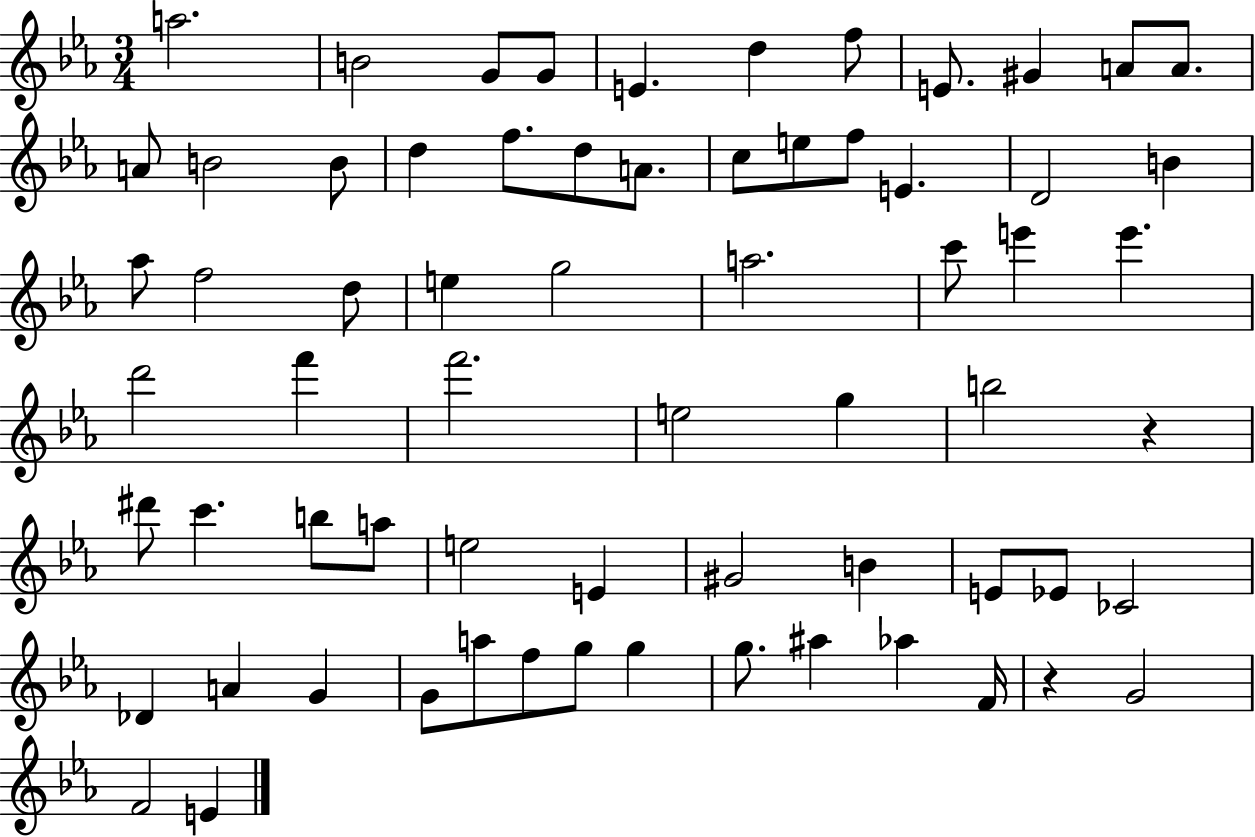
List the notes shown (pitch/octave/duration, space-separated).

A5/h. B4/h G4/e G4/e E4/q. D5/q F5/e E4/e. G#4/q A4/e A4/e. A4/e B4/h B4/e D5/q F5/e. D5/e A4/e. C5/e E5/e F5/e E4/q. D4/h B4/q Ab5/e F5/h D5/e E5/q G5/h A5/h. C6/e E6/q E6/q. D6/h F6/q F6/h. E5/h G5/q B5/h R/q D#6/e C6/q. B5/e A5/e E5/h E4/q G#4/h B4/q E4/e Eb4/e Cb4/h Db4/q A4/q G4/q G4/e A5/e F5/e G5/e G5/q G5/e. A#5/q Ab5/q F4/s R/q G4/h F4/h E4/q